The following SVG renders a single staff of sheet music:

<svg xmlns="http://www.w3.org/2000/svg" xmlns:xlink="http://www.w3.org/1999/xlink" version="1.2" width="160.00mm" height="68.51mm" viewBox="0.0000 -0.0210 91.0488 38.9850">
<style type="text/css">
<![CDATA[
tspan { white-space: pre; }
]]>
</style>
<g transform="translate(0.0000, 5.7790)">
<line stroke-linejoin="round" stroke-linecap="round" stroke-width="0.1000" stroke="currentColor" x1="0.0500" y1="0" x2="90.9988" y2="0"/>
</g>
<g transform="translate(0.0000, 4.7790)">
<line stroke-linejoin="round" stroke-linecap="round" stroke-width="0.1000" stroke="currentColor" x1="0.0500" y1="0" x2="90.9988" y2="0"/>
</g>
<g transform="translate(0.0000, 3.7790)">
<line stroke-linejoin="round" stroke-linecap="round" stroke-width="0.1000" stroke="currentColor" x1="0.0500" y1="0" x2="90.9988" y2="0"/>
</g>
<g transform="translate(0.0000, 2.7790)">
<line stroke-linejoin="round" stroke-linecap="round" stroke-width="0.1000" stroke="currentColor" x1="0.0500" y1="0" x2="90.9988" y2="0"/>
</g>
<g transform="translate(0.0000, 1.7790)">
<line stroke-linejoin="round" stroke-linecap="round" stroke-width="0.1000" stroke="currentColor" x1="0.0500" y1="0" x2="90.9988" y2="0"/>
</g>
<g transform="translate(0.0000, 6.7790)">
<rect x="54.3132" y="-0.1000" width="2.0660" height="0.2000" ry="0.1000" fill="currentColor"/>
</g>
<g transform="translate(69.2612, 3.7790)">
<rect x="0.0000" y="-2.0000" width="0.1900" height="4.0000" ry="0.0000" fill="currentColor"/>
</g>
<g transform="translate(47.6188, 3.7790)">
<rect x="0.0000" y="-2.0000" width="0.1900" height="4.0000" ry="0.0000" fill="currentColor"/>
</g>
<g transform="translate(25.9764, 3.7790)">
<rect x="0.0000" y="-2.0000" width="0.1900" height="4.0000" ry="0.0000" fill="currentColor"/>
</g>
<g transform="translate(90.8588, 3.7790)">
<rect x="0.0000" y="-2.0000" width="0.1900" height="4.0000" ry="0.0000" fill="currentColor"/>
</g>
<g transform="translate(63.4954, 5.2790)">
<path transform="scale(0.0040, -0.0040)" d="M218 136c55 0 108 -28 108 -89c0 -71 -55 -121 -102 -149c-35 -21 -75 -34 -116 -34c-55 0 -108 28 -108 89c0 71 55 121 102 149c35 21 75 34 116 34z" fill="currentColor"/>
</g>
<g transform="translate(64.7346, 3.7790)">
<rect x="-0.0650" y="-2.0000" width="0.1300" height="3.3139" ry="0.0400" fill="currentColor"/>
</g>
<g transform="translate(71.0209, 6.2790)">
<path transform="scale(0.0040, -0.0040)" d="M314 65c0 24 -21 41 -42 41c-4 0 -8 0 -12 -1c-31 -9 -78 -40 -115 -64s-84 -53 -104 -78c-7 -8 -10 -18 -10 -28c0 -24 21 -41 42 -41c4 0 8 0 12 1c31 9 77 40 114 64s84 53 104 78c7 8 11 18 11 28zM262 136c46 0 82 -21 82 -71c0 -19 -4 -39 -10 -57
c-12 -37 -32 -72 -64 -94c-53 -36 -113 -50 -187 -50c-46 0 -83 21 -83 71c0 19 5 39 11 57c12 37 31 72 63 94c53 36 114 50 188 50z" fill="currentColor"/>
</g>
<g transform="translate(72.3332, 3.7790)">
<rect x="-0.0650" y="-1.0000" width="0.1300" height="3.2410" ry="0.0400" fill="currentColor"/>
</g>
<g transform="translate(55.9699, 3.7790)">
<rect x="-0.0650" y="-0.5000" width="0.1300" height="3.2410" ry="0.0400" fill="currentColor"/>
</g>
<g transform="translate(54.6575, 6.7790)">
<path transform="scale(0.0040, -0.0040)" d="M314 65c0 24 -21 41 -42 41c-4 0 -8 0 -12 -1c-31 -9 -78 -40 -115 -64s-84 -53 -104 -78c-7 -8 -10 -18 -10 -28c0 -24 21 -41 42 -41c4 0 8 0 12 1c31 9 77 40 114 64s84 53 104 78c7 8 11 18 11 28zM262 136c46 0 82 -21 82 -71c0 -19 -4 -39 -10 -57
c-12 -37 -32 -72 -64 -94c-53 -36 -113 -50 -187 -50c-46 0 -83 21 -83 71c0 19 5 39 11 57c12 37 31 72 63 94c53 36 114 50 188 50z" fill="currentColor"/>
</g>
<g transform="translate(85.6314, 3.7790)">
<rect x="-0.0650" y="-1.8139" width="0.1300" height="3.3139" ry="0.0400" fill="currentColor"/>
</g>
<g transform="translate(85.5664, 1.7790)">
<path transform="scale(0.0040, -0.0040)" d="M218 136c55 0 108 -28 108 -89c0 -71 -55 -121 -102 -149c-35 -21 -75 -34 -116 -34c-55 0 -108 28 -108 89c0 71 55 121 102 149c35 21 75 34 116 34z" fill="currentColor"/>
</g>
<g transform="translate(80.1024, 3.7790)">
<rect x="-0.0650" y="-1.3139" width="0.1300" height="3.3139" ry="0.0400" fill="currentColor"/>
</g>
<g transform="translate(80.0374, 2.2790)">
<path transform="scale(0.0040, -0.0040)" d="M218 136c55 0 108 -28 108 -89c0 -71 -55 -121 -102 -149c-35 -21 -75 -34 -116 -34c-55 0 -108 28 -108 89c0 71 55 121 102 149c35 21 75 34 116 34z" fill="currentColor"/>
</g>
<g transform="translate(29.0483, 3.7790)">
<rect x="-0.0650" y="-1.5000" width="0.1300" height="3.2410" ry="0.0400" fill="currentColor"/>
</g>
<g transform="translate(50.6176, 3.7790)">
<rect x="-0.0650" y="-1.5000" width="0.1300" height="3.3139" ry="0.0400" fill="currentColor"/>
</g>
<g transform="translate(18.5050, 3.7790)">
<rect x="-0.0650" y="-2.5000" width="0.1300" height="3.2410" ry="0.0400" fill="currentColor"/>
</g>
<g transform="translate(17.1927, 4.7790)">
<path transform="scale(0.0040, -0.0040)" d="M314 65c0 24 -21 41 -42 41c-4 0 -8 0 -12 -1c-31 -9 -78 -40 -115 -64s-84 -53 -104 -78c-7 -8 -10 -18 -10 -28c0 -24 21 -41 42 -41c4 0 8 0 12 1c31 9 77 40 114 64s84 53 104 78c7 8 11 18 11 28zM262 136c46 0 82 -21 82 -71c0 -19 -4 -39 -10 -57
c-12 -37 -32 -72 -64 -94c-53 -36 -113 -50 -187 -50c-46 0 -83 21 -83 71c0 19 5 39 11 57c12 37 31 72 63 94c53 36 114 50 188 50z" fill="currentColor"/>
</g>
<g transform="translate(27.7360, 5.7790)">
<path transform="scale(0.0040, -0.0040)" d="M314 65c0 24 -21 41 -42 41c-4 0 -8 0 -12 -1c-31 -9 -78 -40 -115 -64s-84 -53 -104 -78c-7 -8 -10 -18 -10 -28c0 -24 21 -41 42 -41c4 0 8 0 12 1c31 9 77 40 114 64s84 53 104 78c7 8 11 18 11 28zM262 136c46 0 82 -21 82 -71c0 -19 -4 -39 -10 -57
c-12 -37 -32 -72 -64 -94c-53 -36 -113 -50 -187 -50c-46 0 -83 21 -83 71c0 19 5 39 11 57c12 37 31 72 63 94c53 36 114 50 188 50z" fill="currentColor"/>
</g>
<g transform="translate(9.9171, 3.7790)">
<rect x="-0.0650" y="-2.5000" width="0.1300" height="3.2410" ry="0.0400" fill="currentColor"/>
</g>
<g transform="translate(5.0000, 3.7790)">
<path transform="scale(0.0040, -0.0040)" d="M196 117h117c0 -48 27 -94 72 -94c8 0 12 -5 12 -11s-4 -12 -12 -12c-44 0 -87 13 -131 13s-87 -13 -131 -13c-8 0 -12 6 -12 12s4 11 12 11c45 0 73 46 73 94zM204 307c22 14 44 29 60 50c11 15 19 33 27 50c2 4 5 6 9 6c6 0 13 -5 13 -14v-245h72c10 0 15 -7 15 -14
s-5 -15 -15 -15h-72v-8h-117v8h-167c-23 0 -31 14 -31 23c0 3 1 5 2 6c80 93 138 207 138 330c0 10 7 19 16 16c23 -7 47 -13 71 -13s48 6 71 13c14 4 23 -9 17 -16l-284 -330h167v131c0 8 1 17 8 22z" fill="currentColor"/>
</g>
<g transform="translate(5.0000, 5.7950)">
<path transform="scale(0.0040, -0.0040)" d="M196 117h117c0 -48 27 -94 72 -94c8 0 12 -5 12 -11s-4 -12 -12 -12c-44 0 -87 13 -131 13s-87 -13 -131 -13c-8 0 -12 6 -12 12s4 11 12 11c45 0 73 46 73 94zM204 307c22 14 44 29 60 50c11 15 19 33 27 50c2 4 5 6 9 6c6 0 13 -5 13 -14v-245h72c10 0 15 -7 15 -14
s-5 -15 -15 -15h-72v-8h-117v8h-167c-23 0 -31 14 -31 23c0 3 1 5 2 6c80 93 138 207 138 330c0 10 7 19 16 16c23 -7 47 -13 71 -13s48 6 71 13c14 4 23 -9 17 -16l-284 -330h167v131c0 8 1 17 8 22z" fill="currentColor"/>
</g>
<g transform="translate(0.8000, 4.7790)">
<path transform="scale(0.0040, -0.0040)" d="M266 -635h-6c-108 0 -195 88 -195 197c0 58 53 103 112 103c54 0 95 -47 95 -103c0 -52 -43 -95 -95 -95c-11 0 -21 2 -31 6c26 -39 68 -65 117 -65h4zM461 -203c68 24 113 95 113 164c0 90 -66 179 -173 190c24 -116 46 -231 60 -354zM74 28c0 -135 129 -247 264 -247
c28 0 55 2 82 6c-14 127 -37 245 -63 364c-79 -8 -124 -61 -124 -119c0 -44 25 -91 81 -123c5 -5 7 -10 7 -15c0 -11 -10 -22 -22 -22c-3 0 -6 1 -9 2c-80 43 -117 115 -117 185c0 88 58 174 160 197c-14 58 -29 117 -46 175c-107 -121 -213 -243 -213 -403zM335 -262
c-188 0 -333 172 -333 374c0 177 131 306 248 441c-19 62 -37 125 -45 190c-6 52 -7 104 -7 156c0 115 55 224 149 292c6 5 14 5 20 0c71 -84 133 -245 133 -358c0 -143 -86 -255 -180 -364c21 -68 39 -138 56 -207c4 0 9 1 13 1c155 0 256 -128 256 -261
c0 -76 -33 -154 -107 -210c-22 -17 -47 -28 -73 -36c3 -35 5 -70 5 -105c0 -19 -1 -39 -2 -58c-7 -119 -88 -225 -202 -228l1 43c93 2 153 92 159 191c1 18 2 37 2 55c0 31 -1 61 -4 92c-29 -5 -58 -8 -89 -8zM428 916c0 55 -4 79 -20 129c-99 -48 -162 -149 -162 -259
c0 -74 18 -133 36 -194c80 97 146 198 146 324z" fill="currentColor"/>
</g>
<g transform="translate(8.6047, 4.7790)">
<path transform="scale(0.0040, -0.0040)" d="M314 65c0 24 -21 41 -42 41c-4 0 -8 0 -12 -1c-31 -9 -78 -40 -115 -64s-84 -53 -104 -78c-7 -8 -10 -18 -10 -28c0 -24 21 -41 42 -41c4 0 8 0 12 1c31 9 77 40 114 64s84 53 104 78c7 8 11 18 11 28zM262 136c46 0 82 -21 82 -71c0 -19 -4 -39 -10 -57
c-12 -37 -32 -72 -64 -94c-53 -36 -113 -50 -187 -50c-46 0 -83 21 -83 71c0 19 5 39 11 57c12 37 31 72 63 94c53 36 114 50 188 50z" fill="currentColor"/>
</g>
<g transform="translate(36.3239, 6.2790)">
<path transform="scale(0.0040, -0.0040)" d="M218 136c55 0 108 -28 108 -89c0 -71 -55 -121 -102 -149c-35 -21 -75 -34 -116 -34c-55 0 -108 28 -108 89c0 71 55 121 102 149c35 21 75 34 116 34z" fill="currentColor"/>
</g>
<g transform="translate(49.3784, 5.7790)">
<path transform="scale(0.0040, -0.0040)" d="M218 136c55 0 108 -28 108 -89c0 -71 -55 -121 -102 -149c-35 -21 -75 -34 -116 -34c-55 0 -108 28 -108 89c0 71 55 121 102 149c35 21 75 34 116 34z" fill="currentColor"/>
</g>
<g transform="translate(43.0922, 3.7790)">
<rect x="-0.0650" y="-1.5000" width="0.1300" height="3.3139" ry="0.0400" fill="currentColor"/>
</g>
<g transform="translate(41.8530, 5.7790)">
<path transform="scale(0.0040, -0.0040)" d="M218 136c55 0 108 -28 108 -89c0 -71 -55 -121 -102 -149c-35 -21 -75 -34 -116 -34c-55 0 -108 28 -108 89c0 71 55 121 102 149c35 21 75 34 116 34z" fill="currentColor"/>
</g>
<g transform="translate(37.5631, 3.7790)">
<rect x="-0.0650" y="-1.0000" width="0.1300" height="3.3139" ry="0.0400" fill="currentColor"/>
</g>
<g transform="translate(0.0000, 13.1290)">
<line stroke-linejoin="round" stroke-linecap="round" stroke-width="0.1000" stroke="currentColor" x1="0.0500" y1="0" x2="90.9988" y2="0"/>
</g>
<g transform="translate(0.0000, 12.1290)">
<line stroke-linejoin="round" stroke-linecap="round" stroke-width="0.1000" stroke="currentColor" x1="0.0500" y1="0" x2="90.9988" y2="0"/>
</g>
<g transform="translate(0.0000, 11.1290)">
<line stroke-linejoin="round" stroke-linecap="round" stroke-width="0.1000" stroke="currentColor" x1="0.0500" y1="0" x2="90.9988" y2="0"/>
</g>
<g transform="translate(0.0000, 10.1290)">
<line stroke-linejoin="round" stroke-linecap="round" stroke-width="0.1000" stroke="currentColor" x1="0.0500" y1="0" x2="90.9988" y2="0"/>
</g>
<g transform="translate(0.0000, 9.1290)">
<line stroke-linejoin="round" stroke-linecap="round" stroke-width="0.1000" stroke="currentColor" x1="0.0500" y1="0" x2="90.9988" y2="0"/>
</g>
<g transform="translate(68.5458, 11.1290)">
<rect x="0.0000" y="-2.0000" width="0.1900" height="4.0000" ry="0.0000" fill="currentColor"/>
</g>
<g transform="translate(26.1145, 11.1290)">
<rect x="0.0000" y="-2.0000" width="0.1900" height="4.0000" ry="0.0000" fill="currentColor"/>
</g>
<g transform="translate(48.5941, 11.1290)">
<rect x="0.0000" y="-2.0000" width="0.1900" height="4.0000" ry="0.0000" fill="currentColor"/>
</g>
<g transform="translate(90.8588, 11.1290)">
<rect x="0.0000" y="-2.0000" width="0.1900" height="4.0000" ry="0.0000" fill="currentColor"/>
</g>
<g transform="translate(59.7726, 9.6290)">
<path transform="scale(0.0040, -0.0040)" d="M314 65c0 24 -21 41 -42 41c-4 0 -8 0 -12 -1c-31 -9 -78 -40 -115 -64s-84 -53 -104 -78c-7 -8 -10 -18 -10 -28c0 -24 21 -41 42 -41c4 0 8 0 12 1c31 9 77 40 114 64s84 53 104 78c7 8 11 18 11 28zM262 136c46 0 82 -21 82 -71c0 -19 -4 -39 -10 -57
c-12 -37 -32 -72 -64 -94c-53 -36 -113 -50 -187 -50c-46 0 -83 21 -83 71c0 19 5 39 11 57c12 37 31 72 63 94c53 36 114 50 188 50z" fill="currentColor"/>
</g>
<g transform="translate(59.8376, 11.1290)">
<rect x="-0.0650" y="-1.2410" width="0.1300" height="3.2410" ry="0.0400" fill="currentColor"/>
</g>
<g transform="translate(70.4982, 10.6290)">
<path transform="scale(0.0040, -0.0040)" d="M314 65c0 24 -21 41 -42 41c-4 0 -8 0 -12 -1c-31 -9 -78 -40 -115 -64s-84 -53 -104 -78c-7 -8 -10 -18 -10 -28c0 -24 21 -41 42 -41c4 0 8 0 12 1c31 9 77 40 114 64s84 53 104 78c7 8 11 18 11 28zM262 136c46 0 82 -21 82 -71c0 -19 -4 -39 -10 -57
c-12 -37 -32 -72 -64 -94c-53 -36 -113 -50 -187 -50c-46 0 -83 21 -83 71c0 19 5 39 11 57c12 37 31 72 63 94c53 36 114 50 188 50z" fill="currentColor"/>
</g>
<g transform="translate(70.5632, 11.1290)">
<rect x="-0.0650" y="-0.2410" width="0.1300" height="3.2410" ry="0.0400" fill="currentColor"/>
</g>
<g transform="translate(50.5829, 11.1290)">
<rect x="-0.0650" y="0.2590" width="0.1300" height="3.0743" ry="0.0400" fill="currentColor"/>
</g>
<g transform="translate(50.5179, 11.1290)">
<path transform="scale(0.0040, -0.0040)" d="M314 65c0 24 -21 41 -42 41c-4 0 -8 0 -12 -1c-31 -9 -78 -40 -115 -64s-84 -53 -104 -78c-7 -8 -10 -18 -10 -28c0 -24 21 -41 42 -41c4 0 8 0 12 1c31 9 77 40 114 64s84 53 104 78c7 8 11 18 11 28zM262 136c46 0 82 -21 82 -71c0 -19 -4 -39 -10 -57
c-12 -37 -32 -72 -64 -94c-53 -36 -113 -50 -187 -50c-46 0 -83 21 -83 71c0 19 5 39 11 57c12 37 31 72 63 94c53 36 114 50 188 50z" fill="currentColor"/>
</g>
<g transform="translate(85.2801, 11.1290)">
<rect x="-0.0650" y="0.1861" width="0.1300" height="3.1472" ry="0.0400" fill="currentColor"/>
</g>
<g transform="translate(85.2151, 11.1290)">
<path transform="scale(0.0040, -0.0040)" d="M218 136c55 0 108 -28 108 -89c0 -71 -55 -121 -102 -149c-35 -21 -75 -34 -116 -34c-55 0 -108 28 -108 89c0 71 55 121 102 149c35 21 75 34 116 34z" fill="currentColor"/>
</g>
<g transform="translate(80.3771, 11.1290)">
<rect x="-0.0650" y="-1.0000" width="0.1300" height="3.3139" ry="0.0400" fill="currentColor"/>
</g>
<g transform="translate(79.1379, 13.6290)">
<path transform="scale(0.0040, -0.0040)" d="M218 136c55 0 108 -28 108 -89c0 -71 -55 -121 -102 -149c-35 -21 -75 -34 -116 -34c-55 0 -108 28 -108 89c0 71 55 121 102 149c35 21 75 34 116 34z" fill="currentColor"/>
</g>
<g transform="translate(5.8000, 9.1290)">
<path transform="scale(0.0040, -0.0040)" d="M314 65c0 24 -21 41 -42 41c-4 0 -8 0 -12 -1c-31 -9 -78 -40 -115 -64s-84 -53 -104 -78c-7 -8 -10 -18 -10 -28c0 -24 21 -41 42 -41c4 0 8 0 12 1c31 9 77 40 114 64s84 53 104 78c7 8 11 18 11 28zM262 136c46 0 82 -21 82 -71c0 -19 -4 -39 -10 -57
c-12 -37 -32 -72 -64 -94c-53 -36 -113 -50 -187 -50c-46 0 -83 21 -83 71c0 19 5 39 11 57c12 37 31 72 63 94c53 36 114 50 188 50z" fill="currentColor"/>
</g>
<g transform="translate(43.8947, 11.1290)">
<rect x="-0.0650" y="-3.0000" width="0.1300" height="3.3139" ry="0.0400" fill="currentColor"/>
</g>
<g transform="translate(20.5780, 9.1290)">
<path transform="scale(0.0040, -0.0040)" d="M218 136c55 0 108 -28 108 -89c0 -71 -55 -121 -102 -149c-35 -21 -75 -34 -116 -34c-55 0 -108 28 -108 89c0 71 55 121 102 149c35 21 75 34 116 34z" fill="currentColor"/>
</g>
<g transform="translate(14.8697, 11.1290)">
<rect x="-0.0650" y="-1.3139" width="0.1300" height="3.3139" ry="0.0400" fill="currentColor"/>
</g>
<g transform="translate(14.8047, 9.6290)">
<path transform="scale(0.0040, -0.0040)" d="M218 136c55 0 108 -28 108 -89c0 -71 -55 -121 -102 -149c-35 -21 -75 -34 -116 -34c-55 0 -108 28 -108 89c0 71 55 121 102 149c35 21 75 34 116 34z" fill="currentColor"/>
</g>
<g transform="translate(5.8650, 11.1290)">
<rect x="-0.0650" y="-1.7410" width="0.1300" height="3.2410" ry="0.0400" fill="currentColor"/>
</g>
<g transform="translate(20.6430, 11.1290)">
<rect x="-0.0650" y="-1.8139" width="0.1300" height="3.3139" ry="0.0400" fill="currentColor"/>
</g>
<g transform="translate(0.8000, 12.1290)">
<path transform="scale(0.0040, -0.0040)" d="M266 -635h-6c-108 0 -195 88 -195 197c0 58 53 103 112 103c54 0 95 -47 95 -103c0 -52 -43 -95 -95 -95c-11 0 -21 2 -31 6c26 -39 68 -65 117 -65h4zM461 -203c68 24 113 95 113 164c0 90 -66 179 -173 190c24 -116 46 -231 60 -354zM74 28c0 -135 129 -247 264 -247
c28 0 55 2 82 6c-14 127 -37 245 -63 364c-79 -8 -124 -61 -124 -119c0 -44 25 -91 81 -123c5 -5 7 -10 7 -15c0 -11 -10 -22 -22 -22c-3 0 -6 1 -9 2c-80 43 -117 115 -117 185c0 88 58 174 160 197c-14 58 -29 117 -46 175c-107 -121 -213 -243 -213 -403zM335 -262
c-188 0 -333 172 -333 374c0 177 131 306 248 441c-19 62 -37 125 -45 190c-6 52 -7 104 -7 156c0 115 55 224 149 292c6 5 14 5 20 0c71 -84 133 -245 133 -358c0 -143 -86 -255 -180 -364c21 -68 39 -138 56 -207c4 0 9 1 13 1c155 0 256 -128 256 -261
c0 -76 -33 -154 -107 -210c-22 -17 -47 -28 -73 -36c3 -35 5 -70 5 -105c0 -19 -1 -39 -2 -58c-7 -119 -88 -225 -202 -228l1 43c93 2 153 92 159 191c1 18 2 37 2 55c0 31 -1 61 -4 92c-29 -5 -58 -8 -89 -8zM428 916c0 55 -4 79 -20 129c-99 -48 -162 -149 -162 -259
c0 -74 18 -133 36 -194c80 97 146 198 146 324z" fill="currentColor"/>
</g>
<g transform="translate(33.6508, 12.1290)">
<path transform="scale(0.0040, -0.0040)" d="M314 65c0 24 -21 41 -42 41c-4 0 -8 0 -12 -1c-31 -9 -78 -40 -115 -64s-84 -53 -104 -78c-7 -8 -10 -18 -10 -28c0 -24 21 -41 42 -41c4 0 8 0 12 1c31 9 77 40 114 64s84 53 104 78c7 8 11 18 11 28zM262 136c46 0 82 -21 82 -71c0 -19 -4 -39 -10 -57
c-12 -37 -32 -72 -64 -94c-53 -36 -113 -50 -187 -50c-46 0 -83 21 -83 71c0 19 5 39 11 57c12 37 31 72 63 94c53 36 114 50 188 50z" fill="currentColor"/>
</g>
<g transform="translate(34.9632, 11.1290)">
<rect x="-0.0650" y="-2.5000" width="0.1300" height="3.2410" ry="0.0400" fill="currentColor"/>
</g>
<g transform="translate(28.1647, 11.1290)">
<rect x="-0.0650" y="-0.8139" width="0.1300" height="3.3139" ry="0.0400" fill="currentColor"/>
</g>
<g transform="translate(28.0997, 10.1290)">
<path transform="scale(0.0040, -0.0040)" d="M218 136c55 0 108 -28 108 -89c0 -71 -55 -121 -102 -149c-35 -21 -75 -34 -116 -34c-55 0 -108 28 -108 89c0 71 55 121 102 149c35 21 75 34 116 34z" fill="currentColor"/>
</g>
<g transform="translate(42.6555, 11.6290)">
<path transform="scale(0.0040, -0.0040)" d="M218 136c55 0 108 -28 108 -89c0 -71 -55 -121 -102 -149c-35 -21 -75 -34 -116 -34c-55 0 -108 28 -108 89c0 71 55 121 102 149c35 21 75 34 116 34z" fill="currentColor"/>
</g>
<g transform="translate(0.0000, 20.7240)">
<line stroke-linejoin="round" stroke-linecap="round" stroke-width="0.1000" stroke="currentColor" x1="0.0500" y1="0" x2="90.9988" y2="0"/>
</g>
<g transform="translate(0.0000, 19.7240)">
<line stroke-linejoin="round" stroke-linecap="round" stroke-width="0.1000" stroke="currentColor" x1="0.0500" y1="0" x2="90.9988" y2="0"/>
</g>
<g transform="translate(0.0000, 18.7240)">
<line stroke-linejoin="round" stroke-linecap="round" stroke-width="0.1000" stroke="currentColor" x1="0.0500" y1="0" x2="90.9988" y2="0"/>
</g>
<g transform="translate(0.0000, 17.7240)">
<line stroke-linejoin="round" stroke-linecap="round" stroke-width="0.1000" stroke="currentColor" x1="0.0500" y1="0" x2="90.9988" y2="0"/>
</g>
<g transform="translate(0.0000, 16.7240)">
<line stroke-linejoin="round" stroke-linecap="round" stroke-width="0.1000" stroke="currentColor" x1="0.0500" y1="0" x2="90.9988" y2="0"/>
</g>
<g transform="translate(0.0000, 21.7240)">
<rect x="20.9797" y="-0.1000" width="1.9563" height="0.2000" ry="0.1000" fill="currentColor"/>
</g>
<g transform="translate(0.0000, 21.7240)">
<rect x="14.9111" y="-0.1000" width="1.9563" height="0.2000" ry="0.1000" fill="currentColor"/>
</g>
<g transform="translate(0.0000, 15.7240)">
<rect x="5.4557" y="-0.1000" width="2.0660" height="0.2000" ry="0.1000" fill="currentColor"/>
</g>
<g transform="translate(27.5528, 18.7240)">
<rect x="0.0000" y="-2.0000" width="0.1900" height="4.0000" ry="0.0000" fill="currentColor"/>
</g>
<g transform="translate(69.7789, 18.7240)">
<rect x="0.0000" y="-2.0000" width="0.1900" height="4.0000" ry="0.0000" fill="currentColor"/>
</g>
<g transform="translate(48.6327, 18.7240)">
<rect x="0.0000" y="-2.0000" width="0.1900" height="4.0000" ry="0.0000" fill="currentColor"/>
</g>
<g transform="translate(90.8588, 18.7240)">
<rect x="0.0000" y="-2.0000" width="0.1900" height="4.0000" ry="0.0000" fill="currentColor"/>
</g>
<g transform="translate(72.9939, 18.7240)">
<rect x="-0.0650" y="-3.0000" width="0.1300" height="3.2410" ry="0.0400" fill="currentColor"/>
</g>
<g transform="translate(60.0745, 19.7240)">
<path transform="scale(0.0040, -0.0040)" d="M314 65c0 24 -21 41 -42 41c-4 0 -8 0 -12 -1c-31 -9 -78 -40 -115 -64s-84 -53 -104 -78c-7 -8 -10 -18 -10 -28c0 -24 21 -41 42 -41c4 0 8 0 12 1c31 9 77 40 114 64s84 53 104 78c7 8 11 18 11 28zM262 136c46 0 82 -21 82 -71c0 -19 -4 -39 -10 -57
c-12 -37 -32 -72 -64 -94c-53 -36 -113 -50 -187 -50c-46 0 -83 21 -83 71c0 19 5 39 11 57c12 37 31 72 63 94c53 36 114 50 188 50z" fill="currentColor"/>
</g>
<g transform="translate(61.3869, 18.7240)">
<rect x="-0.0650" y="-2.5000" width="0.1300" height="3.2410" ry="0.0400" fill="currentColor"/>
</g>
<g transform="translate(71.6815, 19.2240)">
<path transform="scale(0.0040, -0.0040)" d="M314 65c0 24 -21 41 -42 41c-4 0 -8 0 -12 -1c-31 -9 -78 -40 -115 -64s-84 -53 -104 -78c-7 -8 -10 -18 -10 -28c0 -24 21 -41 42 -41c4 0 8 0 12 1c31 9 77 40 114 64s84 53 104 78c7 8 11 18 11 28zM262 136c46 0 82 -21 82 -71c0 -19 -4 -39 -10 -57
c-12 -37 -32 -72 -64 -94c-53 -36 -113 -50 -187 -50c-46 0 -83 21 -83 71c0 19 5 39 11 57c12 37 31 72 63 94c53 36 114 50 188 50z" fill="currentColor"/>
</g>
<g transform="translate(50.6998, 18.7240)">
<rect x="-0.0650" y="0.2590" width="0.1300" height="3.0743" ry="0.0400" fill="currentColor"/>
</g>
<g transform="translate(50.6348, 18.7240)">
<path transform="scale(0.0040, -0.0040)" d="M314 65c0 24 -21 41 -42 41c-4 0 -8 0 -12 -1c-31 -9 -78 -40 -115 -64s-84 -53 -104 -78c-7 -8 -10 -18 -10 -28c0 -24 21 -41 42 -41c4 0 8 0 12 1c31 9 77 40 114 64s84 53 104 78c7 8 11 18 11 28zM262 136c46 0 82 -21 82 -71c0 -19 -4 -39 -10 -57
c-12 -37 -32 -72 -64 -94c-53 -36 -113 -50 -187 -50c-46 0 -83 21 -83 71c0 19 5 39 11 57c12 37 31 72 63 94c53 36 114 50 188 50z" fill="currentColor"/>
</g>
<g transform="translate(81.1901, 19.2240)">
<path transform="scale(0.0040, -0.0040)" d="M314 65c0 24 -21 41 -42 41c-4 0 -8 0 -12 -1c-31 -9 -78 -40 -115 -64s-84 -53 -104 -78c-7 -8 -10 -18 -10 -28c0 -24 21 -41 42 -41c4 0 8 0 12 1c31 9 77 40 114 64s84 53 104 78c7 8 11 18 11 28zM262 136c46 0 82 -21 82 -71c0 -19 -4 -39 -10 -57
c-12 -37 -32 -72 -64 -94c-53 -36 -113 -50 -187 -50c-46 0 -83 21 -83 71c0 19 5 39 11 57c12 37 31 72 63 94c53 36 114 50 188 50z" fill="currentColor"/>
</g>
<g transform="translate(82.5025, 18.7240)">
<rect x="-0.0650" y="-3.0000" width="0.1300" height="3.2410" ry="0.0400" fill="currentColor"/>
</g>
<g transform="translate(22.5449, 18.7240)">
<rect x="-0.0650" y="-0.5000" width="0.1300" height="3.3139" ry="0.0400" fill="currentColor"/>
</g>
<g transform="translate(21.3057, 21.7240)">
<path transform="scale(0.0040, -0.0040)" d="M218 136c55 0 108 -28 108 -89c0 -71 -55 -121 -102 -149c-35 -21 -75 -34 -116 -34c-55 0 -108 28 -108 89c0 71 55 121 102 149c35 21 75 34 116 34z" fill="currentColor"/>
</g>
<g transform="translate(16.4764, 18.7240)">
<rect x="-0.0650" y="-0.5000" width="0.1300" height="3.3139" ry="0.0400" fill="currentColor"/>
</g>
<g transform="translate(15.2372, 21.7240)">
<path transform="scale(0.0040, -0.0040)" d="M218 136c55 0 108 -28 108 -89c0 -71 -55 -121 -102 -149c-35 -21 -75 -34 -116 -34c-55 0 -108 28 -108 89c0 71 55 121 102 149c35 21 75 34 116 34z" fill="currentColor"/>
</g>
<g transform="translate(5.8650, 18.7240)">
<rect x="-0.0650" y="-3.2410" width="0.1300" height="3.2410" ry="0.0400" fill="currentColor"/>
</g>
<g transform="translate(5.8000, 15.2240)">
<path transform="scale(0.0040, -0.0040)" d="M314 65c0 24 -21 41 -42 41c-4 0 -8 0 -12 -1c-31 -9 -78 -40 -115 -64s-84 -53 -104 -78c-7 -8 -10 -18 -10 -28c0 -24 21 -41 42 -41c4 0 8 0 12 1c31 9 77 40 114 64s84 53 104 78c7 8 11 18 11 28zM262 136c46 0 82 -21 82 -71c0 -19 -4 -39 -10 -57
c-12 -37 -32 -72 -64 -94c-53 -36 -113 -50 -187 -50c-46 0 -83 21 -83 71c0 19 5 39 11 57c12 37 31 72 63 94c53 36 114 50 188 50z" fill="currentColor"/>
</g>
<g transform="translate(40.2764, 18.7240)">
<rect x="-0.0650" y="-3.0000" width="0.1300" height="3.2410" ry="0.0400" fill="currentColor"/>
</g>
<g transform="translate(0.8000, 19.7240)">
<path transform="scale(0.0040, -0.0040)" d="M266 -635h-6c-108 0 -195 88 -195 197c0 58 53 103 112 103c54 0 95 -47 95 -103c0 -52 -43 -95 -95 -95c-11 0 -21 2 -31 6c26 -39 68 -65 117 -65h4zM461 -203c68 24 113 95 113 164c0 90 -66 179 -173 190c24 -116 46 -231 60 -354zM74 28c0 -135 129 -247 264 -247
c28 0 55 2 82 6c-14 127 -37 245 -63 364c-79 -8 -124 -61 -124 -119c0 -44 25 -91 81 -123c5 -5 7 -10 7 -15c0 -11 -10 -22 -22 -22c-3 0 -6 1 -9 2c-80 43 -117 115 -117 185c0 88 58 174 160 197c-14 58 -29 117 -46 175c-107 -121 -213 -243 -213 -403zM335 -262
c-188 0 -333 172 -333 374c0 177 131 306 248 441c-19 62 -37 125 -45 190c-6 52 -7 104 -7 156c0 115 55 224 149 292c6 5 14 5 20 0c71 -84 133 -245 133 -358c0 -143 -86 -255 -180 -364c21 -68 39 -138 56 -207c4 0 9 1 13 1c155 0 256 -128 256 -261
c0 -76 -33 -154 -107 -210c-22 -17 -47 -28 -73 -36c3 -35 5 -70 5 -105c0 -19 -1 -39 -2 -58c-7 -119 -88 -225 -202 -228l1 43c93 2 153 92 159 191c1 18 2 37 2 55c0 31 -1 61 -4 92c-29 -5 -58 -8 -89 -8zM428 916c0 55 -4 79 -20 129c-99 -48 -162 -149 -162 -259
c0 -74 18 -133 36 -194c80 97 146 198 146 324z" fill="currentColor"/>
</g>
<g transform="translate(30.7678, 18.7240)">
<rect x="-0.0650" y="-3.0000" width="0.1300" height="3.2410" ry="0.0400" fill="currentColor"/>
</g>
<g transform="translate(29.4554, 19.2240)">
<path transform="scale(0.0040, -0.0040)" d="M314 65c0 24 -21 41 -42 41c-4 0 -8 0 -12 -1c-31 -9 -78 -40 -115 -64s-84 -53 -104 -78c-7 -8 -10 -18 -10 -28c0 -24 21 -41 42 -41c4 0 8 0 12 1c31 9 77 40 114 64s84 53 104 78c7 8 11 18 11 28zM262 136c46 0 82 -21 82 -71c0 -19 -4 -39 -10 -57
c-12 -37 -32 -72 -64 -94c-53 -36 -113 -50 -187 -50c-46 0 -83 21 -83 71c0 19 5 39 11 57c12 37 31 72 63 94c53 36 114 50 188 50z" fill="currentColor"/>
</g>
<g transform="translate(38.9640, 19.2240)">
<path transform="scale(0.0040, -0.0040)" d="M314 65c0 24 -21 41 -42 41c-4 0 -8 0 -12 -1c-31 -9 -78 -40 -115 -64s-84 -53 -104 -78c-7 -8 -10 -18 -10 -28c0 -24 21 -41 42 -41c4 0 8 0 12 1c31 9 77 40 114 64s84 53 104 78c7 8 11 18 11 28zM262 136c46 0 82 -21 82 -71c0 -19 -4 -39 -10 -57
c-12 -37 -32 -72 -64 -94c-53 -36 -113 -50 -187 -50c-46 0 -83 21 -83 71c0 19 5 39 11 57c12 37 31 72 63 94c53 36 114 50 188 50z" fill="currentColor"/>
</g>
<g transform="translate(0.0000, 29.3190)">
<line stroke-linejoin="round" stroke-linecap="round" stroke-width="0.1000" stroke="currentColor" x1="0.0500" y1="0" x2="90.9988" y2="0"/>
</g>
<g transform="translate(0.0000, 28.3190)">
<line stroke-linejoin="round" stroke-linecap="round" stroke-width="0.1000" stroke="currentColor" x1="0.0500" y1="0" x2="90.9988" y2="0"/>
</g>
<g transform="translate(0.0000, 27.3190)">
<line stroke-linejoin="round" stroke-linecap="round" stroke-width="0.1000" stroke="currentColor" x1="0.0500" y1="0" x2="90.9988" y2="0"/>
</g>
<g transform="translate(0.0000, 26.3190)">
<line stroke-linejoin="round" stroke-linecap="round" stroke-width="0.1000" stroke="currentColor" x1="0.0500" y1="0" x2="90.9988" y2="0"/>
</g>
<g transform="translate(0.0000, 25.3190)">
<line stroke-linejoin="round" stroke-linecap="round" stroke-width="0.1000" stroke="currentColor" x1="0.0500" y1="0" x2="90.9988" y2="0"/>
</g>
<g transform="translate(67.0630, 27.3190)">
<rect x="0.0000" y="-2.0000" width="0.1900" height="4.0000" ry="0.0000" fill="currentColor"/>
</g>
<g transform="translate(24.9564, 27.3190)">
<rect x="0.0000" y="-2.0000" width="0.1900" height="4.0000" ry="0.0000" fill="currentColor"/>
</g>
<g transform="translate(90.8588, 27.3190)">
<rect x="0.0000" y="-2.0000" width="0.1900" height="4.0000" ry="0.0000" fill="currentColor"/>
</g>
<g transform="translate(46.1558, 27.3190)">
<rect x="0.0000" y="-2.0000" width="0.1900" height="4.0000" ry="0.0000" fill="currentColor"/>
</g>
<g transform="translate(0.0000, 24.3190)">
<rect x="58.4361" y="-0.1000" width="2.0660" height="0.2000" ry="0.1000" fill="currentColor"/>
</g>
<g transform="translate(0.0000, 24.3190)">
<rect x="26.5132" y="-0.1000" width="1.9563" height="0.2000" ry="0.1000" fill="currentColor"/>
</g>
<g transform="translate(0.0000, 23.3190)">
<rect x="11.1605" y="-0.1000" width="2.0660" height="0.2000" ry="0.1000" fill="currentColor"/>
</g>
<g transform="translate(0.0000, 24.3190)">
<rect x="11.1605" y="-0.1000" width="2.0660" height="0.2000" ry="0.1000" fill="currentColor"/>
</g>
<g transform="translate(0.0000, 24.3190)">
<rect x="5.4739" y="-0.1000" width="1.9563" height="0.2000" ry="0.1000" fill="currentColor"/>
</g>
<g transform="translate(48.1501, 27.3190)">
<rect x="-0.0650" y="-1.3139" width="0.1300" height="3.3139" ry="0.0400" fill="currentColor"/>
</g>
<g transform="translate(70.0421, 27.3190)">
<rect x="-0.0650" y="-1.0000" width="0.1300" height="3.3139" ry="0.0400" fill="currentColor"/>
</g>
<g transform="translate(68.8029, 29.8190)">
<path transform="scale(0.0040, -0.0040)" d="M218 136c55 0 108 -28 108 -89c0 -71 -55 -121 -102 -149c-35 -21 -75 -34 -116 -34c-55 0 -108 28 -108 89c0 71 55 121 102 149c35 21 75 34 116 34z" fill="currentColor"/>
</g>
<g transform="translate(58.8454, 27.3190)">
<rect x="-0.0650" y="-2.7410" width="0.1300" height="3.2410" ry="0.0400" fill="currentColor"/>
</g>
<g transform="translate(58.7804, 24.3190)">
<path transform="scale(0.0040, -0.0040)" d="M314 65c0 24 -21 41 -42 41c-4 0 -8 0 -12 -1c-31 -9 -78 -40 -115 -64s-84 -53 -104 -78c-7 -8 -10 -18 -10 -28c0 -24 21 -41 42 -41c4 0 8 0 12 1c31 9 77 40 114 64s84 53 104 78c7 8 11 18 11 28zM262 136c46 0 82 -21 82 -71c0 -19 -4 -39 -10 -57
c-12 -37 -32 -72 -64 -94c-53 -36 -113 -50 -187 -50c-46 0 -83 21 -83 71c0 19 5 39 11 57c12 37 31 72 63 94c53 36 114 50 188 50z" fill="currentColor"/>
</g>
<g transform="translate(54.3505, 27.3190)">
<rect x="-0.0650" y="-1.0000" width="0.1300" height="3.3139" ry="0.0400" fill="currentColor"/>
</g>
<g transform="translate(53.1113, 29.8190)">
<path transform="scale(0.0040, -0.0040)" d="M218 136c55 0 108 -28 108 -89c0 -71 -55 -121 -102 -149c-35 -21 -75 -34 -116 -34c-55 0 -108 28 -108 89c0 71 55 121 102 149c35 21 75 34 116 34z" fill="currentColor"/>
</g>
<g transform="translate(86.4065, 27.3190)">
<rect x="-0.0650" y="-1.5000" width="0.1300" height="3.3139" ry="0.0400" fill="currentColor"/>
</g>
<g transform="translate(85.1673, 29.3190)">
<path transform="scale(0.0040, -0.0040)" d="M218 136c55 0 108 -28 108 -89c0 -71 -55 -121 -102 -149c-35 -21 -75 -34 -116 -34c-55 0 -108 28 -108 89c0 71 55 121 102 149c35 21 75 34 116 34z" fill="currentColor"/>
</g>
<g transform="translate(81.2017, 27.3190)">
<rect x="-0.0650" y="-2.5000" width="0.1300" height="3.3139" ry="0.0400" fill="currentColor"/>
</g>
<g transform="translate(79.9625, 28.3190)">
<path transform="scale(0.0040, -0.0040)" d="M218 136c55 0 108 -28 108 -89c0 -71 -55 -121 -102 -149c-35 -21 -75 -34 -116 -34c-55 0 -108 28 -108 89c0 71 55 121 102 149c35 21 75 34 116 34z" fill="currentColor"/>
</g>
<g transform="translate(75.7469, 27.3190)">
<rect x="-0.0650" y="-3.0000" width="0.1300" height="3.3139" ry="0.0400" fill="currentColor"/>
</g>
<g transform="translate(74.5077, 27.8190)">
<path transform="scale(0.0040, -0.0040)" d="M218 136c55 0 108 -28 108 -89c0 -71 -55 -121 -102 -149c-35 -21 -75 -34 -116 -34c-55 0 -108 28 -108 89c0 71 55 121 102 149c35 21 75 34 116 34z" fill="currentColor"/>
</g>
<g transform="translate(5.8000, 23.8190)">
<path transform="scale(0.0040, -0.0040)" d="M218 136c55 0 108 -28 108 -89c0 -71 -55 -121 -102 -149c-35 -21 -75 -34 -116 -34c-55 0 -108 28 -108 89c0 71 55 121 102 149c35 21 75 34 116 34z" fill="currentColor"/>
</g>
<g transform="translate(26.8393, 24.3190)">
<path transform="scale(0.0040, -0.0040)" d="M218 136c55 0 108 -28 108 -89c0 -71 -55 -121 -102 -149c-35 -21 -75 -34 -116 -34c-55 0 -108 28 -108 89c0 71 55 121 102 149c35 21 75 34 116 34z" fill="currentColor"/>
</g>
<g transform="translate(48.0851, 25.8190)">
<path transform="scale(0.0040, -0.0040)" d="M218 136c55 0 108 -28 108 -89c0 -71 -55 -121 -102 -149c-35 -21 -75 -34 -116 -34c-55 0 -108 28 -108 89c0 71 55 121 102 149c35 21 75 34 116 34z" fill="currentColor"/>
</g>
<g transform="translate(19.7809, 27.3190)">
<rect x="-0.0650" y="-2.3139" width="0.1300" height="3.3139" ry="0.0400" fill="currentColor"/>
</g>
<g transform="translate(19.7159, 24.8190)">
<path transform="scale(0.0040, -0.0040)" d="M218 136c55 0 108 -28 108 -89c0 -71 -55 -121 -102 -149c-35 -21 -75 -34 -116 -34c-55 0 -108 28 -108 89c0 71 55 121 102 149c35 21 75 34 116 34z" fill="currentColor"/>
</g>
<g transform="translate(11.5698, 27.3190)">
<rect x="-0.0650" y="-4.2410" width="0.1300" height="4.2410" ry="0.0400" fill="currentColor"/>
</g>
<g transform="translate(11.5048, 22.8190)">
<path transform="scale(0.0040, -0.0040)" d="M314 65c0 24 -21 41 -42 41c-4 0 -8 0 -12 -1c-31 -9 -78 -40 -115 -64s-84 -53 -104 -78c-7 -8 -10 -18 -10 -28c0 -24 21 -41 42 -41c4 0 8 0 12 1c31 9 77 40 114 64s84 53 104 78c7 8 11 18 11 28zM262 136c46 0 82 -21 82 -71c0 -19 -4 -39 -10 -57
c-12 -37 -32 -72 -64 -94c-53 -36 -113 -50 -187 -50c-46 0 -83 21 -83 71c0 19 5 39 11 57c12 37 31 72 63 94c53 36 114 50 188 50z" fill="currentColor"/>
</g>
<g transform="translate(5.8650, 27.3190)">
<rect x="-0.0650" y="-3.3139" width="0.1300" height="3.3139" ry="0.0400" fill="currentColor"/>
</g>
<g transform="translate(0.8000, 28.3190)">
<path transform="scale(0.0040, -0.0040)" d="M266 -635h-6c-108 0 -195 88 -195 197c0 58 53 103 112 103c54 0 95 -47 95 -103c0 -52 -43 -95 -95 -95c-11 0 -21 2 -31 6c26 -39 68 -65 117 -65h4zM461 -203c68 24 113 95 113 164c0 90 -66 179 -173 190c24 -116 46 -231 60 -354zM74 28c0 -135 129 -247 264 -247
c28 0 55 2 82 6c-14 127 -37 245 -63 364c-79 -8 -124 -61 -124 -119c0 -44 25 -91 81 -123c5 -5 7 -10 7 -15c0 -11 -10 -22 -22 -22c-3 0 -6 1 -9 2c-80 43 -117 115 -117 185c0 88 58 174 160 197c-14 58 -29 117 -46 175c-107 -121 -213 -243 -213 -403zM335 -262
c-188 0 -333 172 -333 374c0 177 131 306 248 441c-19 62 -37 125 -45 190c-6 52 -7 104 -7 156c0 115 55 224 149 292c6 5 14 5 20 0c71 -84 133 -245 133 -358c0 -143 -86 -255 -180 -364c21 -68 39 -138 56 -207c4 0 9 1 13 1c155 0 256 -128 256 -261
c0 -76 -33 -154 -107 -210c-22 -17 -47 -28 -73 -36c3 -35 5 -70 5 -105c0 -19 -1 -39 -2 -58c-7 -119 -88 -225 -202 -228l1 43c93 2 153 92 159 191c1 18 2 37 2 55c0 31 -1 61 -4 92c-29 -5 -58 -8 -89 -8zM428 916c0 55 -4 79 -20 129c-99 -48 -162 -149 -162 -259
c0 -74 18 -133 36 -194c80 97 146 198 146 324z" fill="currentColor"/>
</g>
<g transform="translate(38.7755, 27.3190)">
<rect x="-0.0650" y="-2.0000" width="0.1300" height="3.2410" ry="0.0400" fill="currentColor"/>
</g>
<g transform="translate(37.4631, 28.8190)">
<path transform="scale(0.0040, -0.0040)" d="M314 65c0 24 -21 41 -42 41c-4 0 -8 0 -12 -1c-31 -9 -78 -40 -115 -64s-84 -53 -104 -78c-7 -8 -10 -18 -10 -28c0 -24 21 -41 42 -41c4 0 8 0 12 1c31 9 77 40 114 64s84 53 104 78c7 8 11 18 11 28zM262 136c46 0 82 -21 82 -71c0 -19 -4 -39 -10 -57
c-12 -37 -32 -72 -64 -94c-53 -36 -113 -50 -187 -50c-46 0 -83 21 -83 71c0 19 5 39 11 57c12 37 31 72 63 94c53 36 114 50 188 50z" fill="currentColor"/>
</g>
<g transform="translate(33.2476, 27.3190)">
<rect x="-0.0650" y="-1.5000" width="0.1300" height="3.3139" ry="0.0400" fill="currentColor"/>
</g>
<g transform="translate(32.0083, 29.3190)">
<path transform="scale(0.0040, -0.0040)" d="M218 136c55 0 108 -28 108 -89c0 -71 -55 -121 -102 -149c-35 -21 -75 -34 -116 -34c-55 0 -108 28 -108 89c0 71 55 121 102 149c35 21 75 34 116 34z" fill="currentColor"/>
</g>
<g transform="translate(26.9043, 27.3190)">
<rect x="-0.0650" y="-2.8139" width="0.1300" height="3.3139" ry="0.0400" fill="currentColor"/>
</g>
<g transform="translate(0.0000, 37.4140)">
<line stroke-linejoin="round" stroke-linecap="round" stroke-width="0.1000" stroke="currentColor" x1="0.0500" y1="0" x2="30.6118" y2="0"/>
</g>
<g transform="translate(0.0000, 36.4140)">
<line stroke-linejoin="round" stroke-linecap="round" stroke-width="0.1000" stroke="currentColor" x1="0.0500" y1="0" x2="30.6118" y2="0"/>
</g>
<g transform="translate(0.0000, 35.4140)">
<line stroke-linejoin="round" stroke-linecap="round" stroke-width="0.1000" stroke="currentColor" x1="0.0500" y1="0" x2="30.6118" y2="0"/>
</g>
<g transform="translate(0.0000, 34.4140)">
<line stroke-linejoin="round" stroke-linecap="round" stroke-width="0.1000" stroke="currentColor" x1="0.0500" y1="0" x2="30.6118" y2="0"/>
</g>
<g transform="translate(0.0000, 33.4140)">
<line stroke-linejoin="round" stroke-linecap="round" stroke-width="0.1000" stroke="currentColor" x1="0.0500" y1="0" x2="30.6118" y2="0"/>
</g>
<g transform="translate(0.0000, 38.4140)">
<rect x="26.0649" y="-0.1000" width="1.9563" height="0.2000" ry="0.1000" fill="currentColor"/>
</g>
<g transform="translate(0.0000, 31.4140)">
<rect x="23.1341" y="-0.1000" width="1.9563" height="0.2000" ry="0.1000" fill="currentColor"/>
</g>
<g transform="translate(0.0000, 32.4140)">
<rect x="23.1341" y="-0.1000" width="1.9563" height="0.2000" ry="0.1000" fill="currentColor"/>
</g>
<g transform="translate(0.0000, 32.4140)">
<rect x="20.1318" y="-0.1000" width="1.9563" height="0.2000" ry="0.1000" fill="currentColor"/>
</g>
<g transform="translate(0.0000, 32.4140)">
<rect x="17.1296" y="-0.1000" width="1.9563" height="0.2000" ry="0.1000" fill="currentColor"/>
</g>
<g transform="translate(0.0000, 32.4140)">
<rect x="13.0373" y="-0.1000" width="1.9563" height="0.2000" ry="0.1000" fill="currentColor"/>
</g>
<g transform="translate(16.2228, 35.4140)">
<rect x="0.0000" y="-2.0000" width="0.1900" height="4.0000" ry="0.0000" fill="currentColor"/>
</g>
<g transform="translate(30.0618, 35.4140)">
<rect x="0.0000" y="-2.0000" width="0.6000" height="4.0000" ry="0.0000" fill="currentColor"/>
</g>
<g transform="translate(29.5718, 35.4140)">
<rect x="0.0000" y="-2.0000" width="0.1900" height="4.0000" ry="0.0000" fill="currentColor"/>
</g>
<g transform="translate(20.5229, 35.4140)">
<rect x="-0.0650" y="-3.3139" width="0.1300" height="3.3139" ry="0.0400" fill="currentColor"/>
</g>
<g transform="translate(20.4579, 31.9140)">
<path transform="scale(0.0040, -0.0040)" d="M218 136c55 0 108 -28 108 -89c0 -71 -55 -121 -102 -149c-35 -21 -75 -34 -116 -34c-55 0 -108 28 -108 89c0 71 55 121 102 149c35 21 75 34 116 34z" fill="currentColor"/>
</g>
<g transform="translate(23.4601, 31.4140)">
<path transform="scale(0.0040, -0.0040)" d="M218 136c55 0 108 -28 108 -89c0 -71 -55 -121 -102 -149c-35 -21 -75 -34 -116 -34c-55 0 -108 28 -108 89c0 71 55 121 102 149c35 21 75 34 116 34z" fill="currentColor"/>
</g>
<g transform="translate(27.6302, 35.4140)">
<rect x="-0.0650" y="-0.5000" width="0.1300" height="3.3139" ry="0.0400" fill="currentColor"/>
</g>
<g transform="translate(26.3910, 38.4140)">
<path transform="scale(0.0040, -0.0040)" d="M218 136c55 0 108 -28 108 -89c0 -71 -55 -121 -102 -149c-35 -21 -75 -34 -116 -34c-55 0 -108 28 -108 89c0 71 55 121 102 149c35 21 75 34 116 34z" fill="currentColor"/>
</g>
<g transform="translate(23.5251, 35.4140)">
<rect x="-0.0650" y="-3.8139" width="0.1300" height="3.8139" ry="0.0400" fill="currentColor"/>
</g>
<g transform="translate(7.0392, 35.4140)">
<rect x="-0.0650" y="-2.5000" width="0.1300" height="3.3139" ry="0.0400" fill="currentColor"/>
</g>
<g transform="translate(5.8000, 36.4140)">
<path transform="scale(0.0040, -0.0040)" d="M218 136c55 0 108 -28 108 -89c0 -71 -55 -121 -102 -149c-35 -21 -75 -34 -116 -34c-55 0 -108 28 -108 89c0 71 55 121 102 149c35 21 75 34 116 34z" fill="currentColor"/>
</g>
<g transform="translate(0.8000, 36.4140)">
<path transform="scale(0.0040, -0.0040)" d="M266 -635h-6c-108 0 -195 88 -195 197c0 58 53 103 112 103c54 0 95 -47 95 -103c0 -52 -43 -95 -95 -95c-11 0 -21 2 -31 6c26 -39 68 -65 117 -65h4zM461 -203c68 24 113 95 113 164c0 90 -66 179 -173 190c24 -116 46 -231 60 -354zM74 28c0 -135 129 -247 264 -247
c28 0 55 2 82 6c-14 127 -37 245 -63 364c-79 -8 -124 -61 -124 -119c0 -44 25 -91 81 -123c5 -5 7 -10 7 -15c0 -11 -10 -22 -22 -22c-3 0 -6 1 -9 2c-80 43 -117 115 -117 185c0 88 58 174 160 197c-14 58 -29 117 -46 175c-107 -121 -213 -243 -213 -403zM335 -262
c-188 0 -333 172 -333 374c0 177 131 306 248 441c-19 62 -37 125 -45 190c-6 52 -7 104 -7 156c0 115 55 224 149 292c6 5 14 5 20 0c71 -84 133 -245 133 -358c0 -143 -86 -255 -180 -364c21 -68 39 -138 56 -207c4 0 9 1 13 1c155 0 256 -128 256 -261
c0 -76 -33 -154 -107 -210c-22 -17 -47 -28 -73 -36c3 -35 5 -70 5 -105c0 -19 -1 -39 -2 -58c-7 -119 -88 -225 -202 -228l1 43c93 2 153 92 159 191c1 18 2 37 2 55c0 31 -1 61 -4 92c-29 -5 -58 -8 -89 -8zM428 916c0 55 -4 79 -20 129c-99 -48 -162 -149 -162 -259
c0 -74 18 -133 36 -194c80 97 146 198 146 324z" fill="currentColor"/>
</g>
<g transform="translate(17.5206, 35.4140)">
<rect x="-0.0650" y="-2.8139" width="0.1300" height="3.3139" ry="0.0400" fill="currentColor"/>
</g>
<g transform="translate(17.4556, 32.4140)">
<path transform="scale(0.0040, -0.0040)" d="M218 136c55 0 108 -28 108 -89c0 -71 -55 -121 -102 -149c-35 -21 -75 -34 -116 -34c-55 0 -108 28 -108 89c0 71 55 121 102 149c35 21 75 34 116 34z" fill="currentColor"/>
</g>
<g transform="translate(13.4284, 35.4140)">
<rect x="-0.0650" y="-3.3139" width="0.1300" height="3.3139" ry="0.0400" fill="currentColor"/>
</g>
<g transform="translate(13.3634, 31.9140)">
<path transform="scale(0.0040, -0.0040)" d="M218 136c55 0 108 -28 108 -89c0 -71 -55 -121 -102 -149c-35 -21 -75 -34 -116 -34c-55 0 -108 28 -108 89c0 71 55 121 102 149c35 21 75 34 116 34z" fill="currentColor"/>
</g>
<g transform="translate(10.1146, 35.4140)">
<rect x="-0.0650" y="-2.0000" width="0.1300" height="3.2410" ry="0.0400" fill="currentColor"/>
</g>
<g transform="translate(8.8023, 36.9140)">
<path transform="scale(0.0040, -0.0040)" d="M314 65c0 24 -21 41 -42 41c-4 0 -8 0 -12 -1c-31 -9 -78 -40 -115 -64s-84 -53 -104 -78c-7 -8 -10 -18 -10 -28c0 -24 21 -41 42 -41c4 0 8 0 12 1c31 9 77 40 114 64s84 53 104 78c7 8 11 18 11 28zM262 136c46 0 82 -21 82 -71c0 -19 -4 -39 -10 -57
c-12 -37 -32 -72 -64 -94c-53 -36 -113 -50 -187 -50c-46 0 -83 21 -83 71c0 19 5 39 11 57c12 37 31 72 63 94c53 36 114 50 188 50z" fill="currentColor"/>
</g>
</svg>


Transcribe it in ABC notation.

X:1
T:
M:4/4
L:1/8
K:C
G4 G4 | E4 D2 E2 | E2 C4 F2 | D4 e2 f2 |
f4 e2 f2 | d2 G4 A2 | B4 e4 | c4 D2 B2 |
b4 C2 C2 | A4 A4 | B4 G4 | A4 A4 |
b2 d'4 g2 | a2 E2 F4 | e2 D2 a4 | D2 A2 G2 E2 |
G2 F4 b2 | a2 b2 c'2 C2 |]